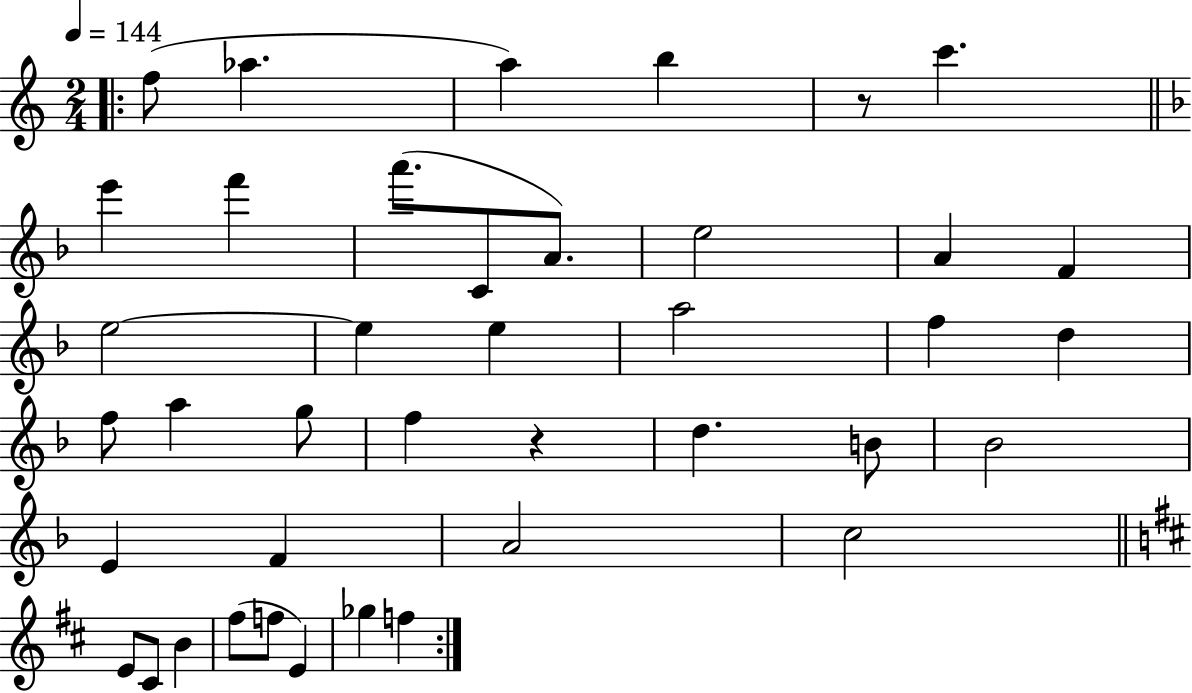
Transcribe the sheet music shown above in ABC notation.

X:1
T:
M:2/4
L:1/8
Q:1/4=144
K:C
|: (f _a3 | a2) b2 | z c'3 ||
K:Dm
e'2 f'2 | (a'3/2 C A3/2) | e4 | A2 F2 |
e4- | e2 e2 | a4 | f2 d2 |
f a2 g | f2 z2 | d3 =B | B4 |
E2 F2 | A4 | c4 ||
K:D
E C B2 | (f =f E2) | _g2 =f2 :|